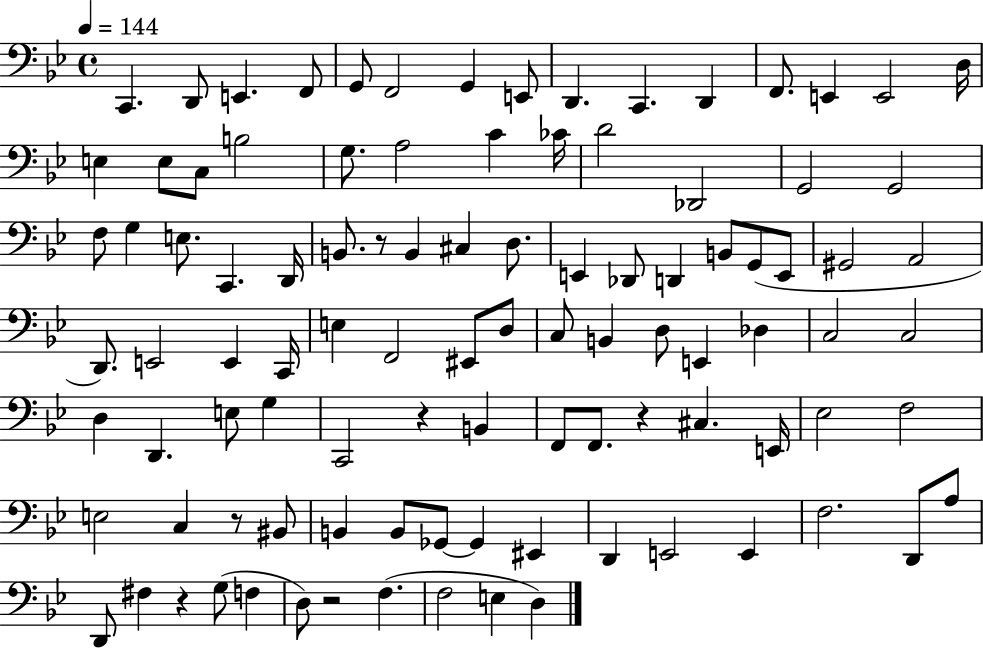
X:1
T:
M:C
L:1/8
Q:1/4=144
K:Bb clef=bass
C,,3 D,, =E,,3 F,, | G,, F,,4 G,,2 =E,, | D,,3 C,,3 D,,2 | F,,3/2 =E,,2 =E,,4 D,/2 |
=E,2 =E, C, =B,4 | G,3/2 A,4 C2 _C/2 | D4 _D,,4 | G,,4 G,,4 |
F, G,2 =E,3/2 C,,3 D,,/2 | =B,,3/2 z =B,,2 ^C,2 D,3/2 | =E,,2 _D,, =D,,2 =B,, (G,, =E,, | ^G,,4 A,,4 |
D,,3/2) =E,,4 =E,,2 C,,/2 | =E,2 F,,4 ^E,, D, | C, =B,,2 D, =E,,2 _D,2 | C,4 C,4 |
D,2 D,,3 =E, G,2 | C,,4 z2 =B,,2 | F,, F,,3/2 z2 ^C,3 =E,,/2 | E,4 F,4 |
=E,4 C,2 z ^B,, | =B,,2 =B,, _G,,- _G,,2 ^E,,2 | D,,2 =E,,4 =E,,2 | F,6 D,, A, |
D,, ^F,2 z2 (G, =F,2 | D,) z4 (F,3 | F,4 =E,2 D,2) |]